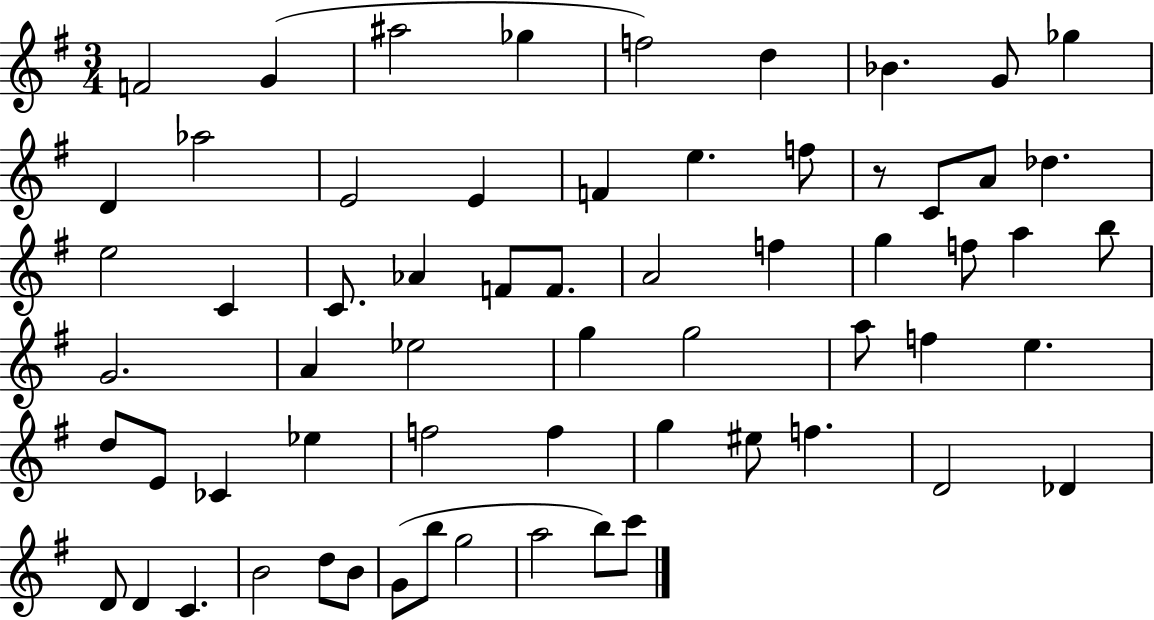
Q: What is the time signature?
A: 3/4